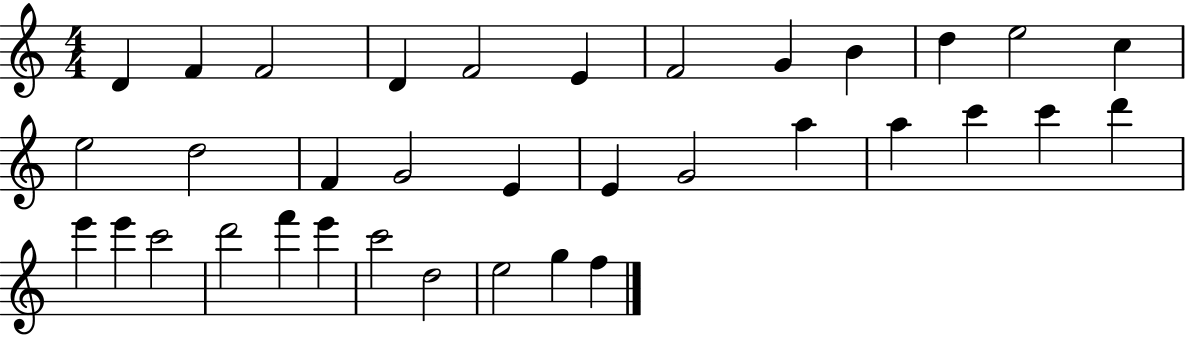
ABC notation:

X:1
T:
M:4/4
L:1/8
K:C
D2 F2 F4 | D2 F4 E2 | F4 G2 B2 | d2 e4 c2 |
e4 d4 | F2 G4 E2 | E2 G4 a2 | a2 c'2 c'2 d'2 |
e'2 e'2 c'4 | d'4 f'2 e'2 | c'4 d4 | e4 g2 f2 |]